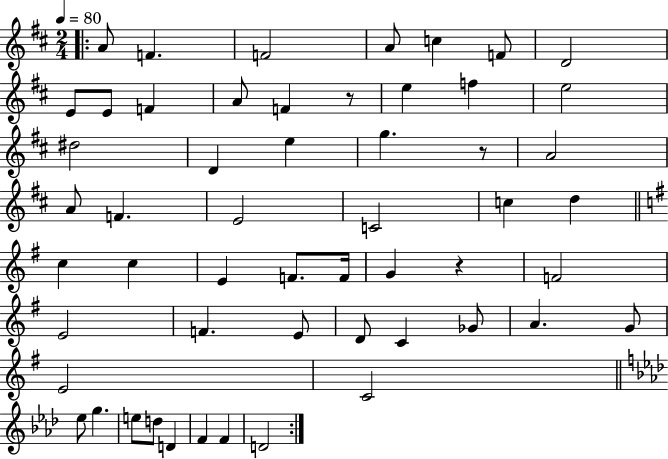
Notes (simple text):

A4/e F4/q. F4/h A4/e C5/q F4/e D4/h E4/e E4/e F4/q A4/e F4/q R/e E5/q F5/q E5/h D#5/h D4/q E5/q G5/q. R/e A4/h A4/e F4/q. E4/h C4/h C5/q D5/q C5/q C5/q E4/q F4/e. F4/s G4/q R/q F4/h E4/h F4/q. E4/e D4/e C4/q Gb4/e A4/q. G4/e E4/h C4/h Eb5/e G5/q. E5/e D5/e D4/q F4/q F4/q D4/h